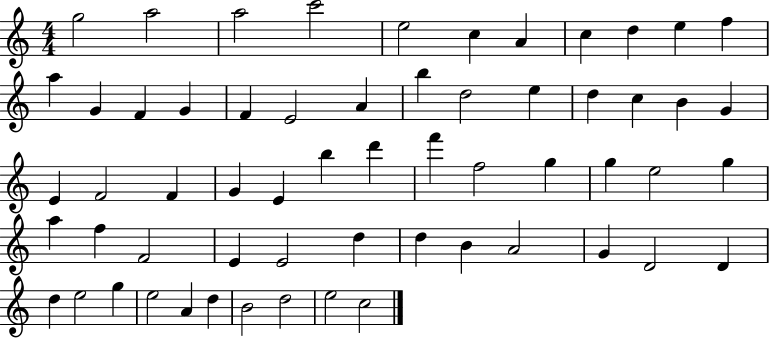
{
  \clef treble
  \numericTimeSignature
  \time 4/4
  \key c \major
  g''2 a''2 | a''2 c'''2 | e''2 c''4 a'4 | c''4 d''4 e''4 f''4 | \break a''4 g'4 f'4 g'4 | f'4 e'2 a'4 | b''4 d''2 e''4 | d''4 c''4 b'4 g'4 | \break e'4 f'2 f'4 | g'4 e'4 b''4 d'''4 | f'''4 f''2 g''4 | g''4 e''2 g''4 | \break a''4 f''4 f'2 | e'4 e'2 d''4 | d''4 b'4 a'2 | g'4 d'2 d'4 | \break d''4 e''2 g''4 | e''2 a'4 d''4 | b'2 d''2 | e''2 c''2 | \break \bar "|."
}